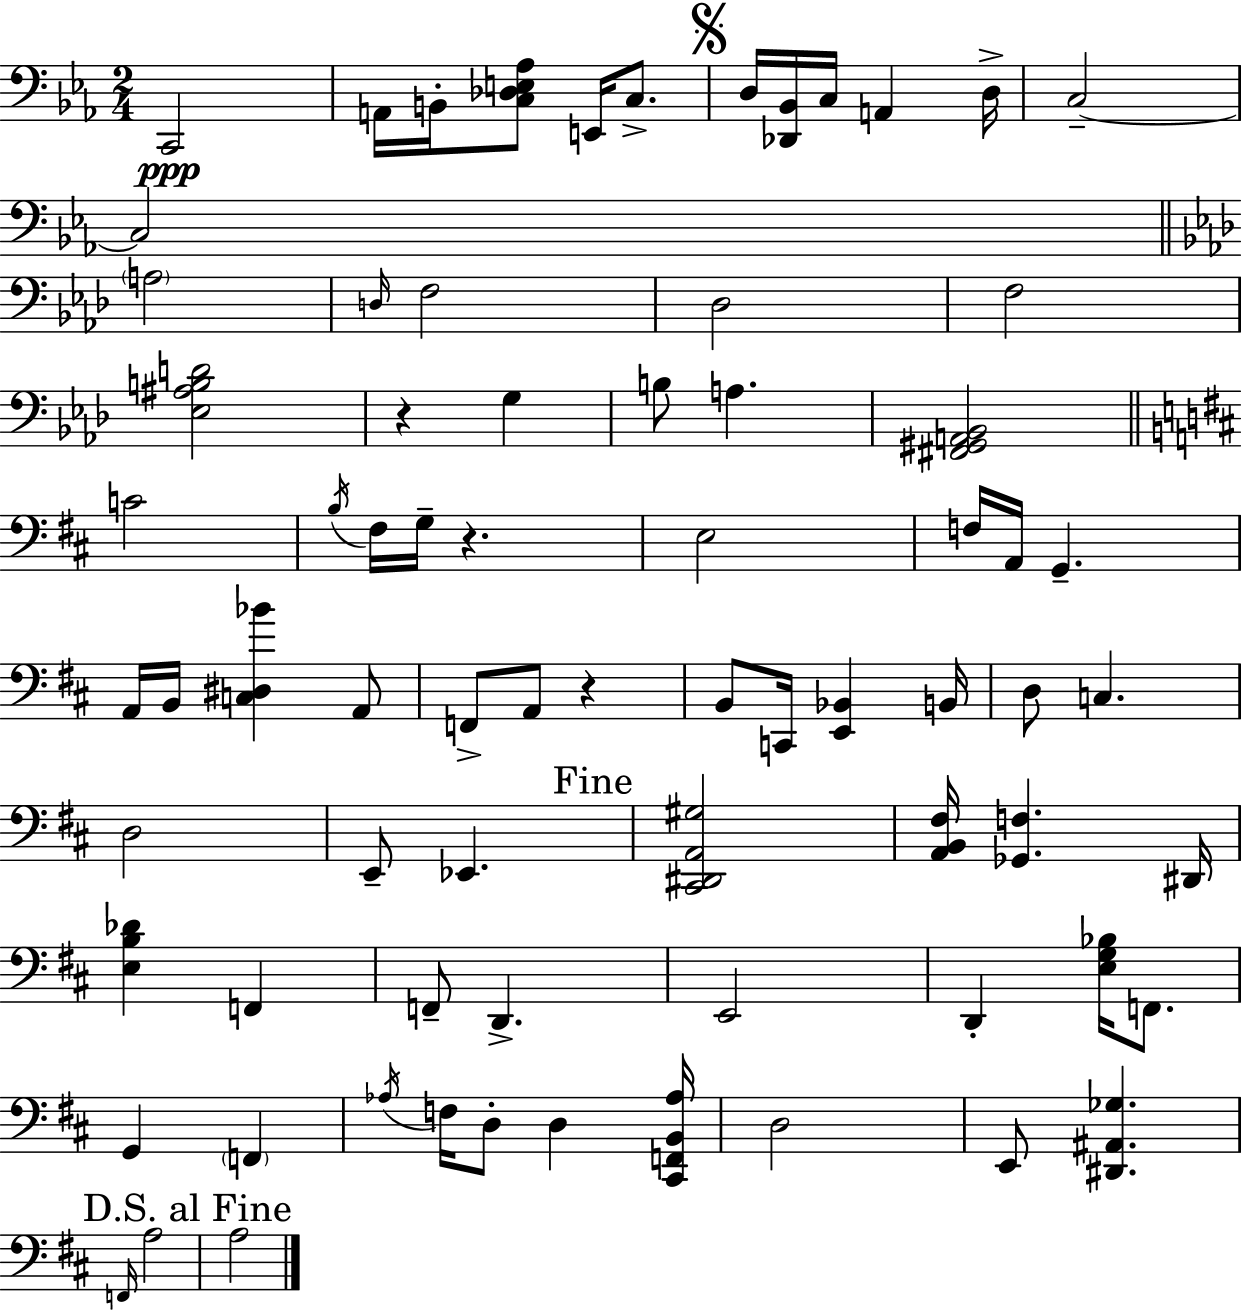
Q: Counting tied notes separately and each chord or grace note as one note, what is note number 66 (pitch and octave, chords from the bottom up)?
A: D3